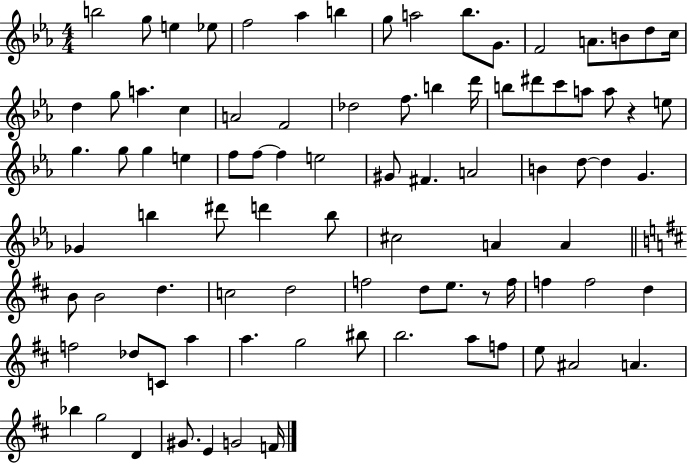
X:1
T:
M:4/4
L:1/8
K:Eb
=b4 g =e2 _e | f4 a2 =b2 | g =a4 b3/2 G3/2 | F4 =A3/2 =B d c/2 |
d2 g =a3 c2 | =A4 F4 | _d4 f3/2 =b2 =d'/2 | =b ^d' c' =a =a z2 =e |
g3 g g2 =e2 | f f- f2 =e4 | ^G ^F3 =A4 | =B2 d- d2 G3 |
_G2 =b2 ^d' =d'2 =b | ^c4 =A2 =A2 ||
K:Bm
B B4 d3 | =c4 d4 | =f4 d e3/2 z =f/2 | =f2 =f4 d2 |
=f4 _d =C a2 | a3 g4 ^b | b6 a =f | e ^A4 =A3 |
_b2 g4 D2 | ^G3/2 E2 =G4 =F/2 |]